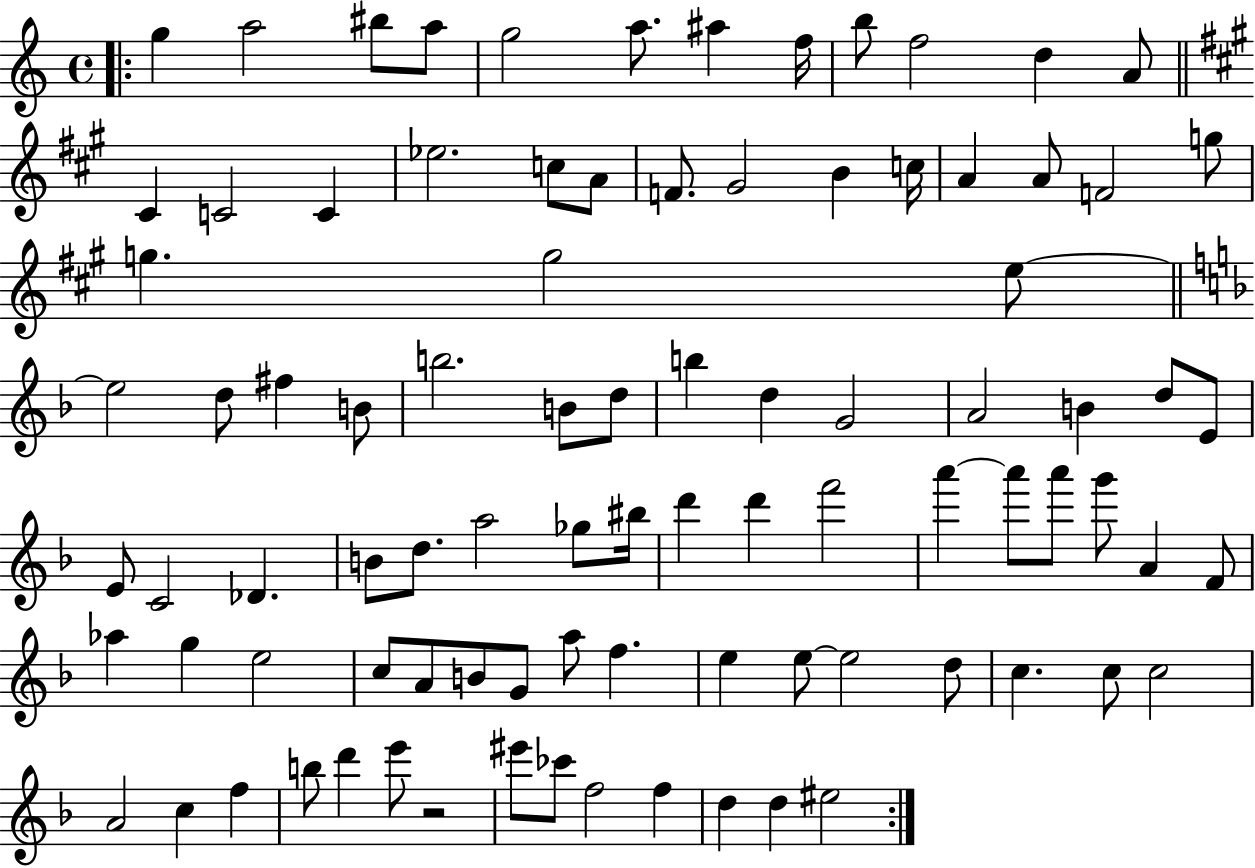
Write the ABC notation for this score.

X:1
T:
M:C
L:1/8
K:C
|: g2 a4 ^b a | g4 a3/2 ^a2 f/2 | b f4 d2 A ||
K:A
C2 =C4 =C2 | _e6 =c A | =F3/2 G4 B2 =c/2 | A2 A =F4 =g |
=g3 =g4 e- ||
K:F
e4 d ^f2 =B | =b6 =B d | =b2 d2 G4 | A4 =B2 d E |
E C4 _D3 | =B d3/2 a4 _g ^b/2 | d'2 d'2 f'4 | a'2- a' a' g' A2 F |
_a2 g2 e4 | c A =B G a f3 | e2 e- e4 d | c3 c c4 |
A4 c2 f2 | =b d'2 e' z4 | ^e' _c' f4 f2 | d2 d2 ^e4 :|